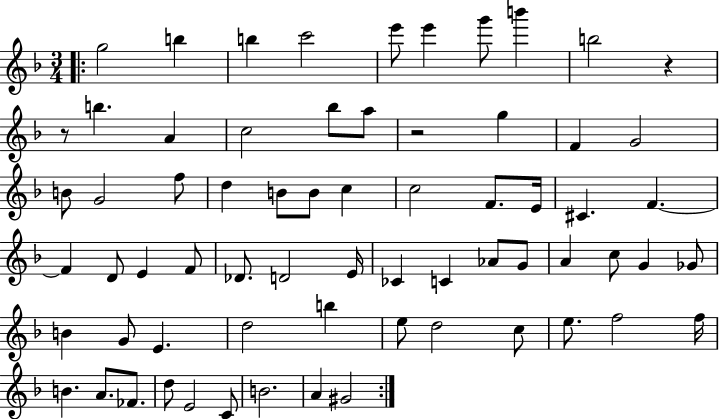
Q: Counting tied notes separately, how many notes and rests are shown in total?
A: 67